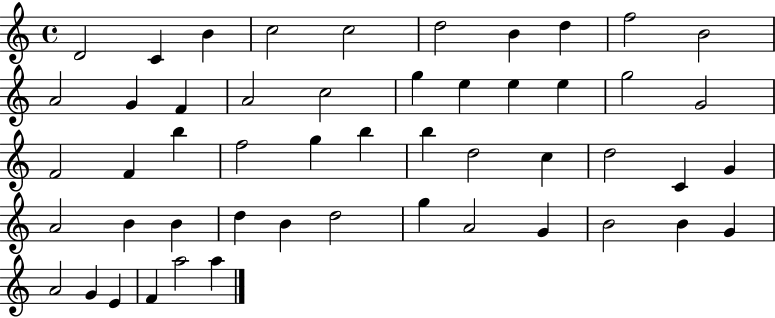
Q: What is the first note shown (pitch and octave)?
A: D4